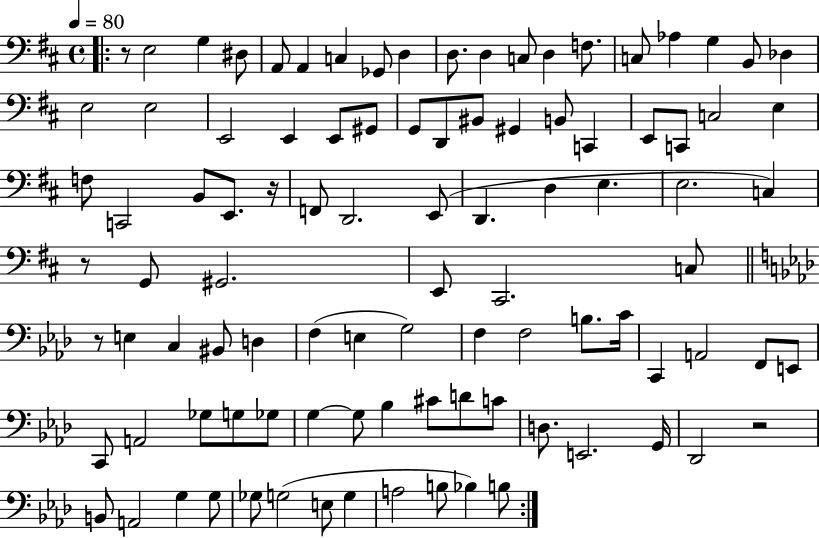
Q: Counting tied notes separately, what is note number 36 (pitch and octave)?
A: C2